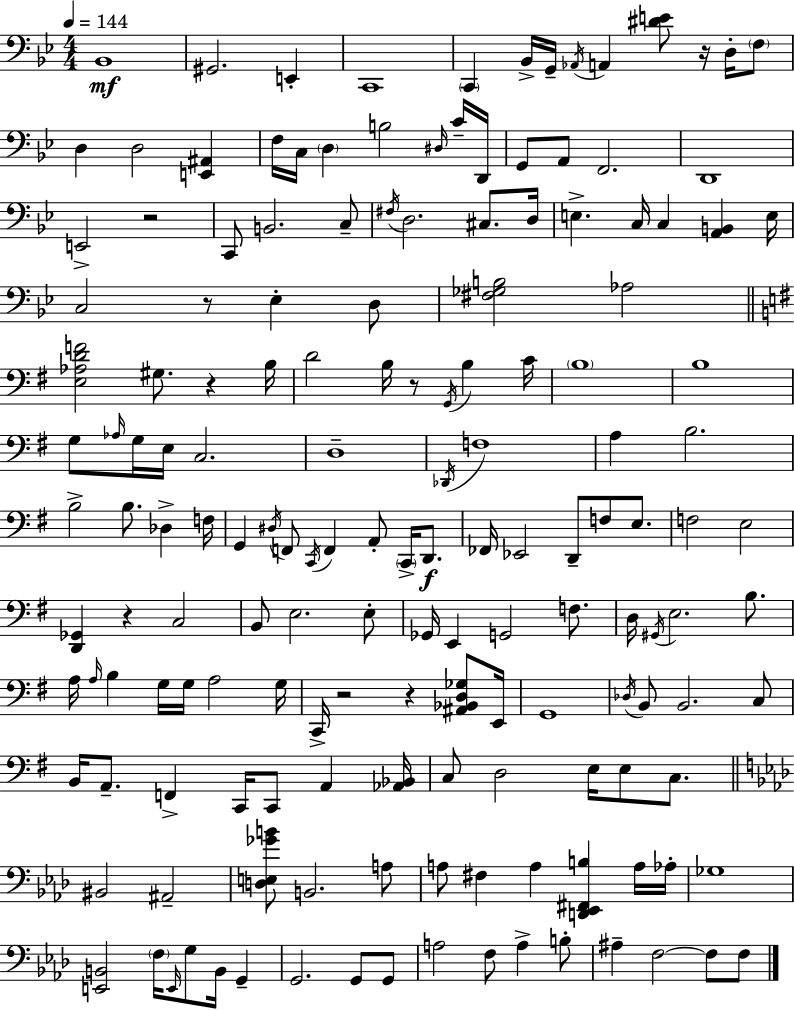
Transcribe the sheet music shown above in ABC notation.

X:1
T:
M:4/4
L:1/8
Q:1/4=144
K:Bb clef=bass
!mf!B,,8 | ^G,,6 .=E,,2 | C,,8 | C,,2 !accent!B,,/2 !tenuto!G,,/2 {/_A,,/2} =A,,2 [^D=E] z/2 .=D,/2 F, |
D,2 D,4 [=E,,^A,,]2 | F,/2 C,/2 D,2 =B,4 {^D,/2} !tenuto!C/2 =D,,/2 | G,, A,, F,,6 | D,,8 |
!accent!=E,,4 z4 | C,, =B,,6 !tenuto!C, | {/^F,/2} D,6 ^C,3/2 D,/2 | !accent!=E,3 C,/2 C,2 [A,,=B,,]2 =E,/2 |
C,4 z .E,2 D, | [^F,_G,=B,]4 _A,4 ||
K:G clef=bass
[E,_A,D=F]4 ^G,3/2 z2 B,/2 | D4 B,/2 z {/G,,/2} B,2 C/2 | B,8 | B,8 |
G, {_A,/2} G,/2 E,/2 C,6 | !tenuto!D,8 | {/_D,,/2} =F,8 | A,2 B,6 |
!accent!B,4 B,3/2 !accent!_D,2 =F,/2 | G,,2 {/^D,/2} =F,, {/C,,/2} =F,,2 .A,, !accent!C,,/2 !f!=D,,3/2 | _F,,/2 _E,,4 !tenuto!D,, =F, =E,3/2 | =F,4 E,4 |
[D,,_G,,]2 z2 C,4 | B,, E,6 .E, | _G,,/2 E,,2 =G,,4 =F,3/2 | D,/2 {/^G,,/2} E,6 B,3/2 |
A,/2 {A,/2} B,2 G,/2 G,/2 A,4 G,/2 | !accent!C,,/2 z4 z2 [^A,,_B,,D,_G,] E,,/2 | G,,8 | {/_D,/2} B,, B,,6 C, |
B,,/2 !tenuto!A,,3/2 !accent!=F,,2 C,,/2 C,, A,,2 [_A,,_B,,]/2 | C, D,4 E,/2 E, C,3/2 ||
K:Ab clef=bass
^B,,4 !tenuto!^A,,4 | [=D,=E,_G=B] =B,,6 =A, | =A, ^F,2 =A,2 [=D,,E,,^F,,=B,]2 =A,/2 ._A,/2 | _G,8 |
[=E,,=B,,]4 F,/2 {=E,,/2} G, =B,,/2 !tenuto!G,,2 | G,,6 G,, G,, | =A,4 F, !accent!=A,2 .=B, | !tenuto!^A,2 F,4- F, F, |]